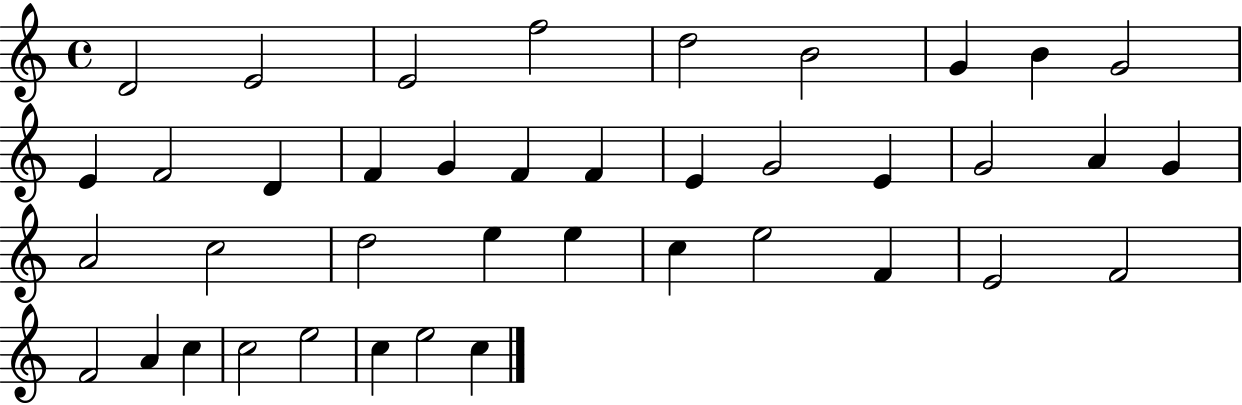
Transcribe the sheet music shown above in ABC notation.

X:1
T:
M:C
L:1/8
K:C
D4 E4 | E4 f4 | d4 B4 | G2 B2 G4 |
E2 F4 D2 | F2 G2 F2 F2 | E2 G4 E2 | G4 A2 G2 |
A4 c4 | d4 e2 e2 | c2 e4 F2 | E4 F4 |
F4 A2 c2 | c4 e4 | c2 e4 c2 |]